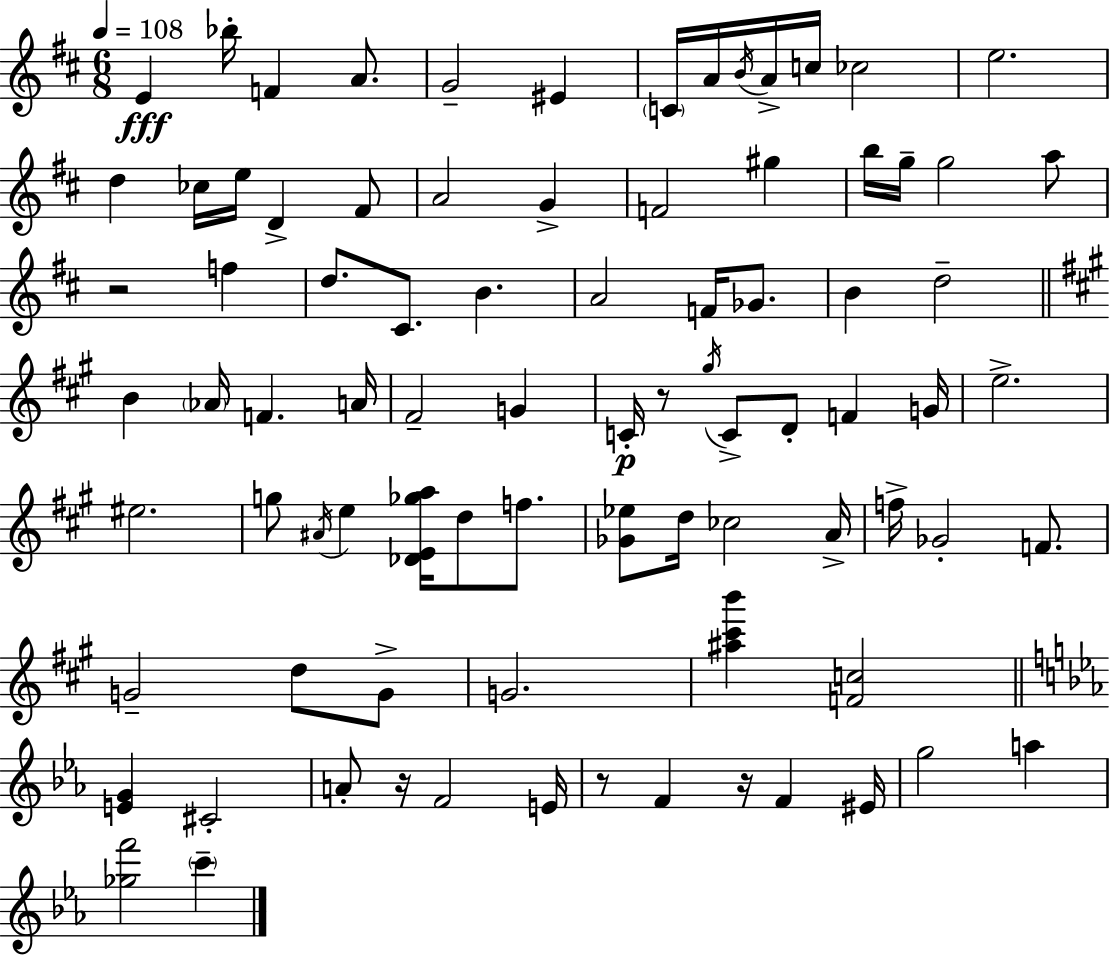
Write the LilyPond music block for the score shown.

{
  \clef treble
  \numericTimeSignature
  \time 6/8
  \key d \major
  \tempo 4 = 108
  e'4\fff bes''16-. f'4 a'8. | g'2-- eis'4 | \parenthesize c'16 a'16 \acciaccatura { b'16 } a'16-> c''16 ces''2 | e''2. | \break d''4 ces''16 e''16 d'4-> fis'8 | a'2 g'4-> | f'2 gis''4 | b''16 g''16-- g''2 a''8 | \break r2 f''4 | d''8. cis'8. b'4. | a'2 f'16 ges'8. | b'4 d''2-- | \break \bar "||" \break \key a \major b'4 \parenthesize aes'16 f'4. a'16 | fis'2-- g'4 | c'16-.\p r8 \acciaccatura { gis''16 } c'8-> d'8-. f'4 g'16 | e''2.-> | \break eis''2. | g''8 \acciaccatura { ais'16 } e''4 <des' e' ges'' a''>16 d''8 f''8. | <ges' ees''>8 d''16 ces''2 a'16-> | f''16-> ges'2-. f'8. | \break g'2-- d''8 g'8-> | g'2. | <ais'' cis''' b'''>4 <f' c''>2 | \bar "||" \break \key ees \major <e' g'>4 cis'2-. | a'8-. r16 f'2 e'16 | r8 f'4 r16 f'4 eis'16 | g''2 a''4 | \break <ges'' f'''>2 \parenthesize c'''4-- | \bar "|."
}